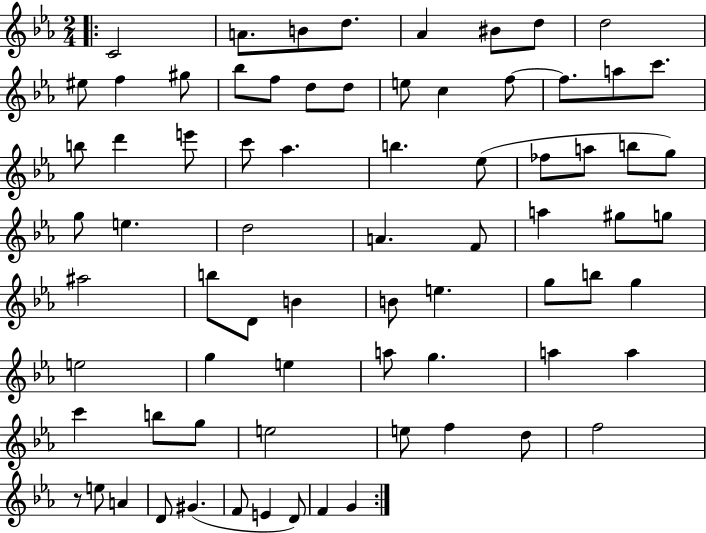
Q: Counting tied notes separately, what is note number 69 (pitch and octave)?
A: F4